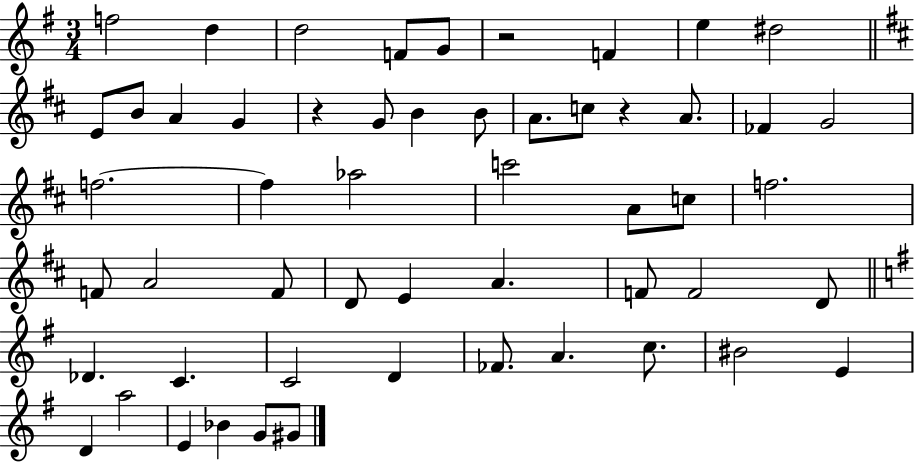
{
  \clef treble
  \numericTimeSignature
  \time 3/4
  \key g \major
  f''2 d''4 | d''2 f'8 g'8 | r2 f'4 | e''4 dis''2 | \break \bar "||" \break \key b \minor e'8 b'8 a'4 g'4 | r4 g'8 b'4 b'8 | a'8. c''8 r4 a'8. | fes'4 g'2 | \break f''2.~ | f''4 aes''2 | c'''2 a'8 c''8 | f''2. | \break f'8 a'2 f'8 | d'8 e'4 a'4. | f'8 f'2 d'8 | \bar "||" \break \key e \minor des'4. c'4. | c'2 d'4 | fes'8. a'4. c''8. | bis'2 e'4 | \break d'4 a''2 | e'4 bes'4 g'8 gis'8 | \bar "|."
}